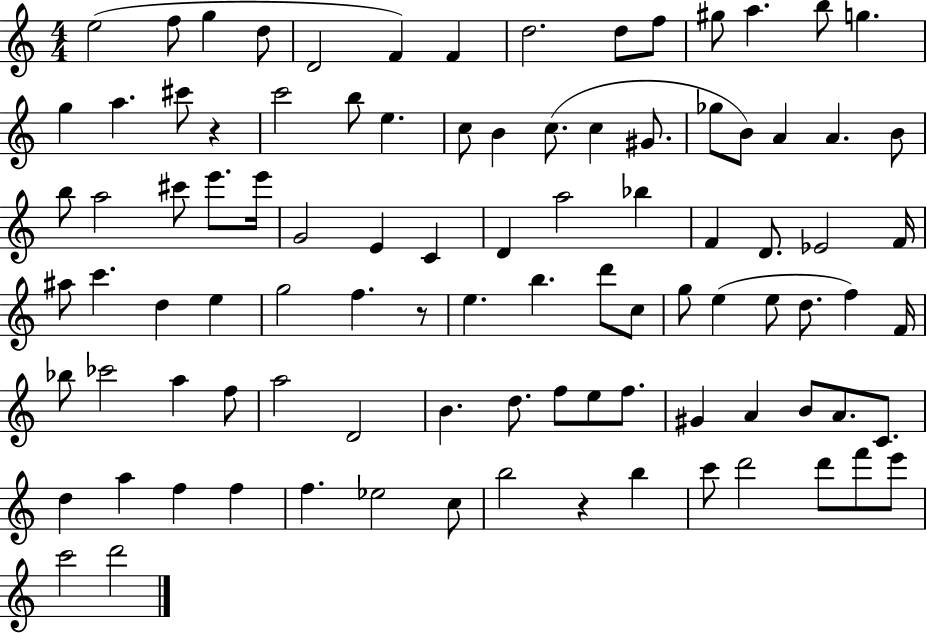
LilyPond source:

{
  \clef treble
  \numericTimeSignature
  \time 4/4
  \key c \major
  e''2( f''8 g''4 d''8 | d'2 f'4) f'4 | d''2. d''8 f''8 | gis''8 a''4. b''8 g''4. | \break g''4 a''4. cis'''8 r4 | c'''2 b''8 e''4. | c''8 b'4 c''8.( c''4 gis'8. | ges''8 b'8) a'4 a'4. b'8 | \break b''8 a''2 cis'''8 e'''8. e'''16 | g'2 e'4 c'4 | d'4 a''2 bes''4 | f'4 d'8. ees'2 f'16 | \break ais''8 c'''4. d''4 e''4 | g''2 f''4. r8 | e''4. b''4. d'''8 c''8 | g''8 e''4( e''8 d''8. f''4) f'16 | \break bes''8 ces'''2 a''4 f''8 | a''2 d'2 | b'4. d''8. f''8 e''8 f''8. | gis'4 a'4 b'8 a'8. c'8. | \break d''4 a''4 f''4 f''4 | f''4. ees''2 c''8 | b''2 r4 b''4 | c'''8 d'''2 d'''8 f'''8 e'''8 | \break c'''2 d'''2 | \bar "|."
}